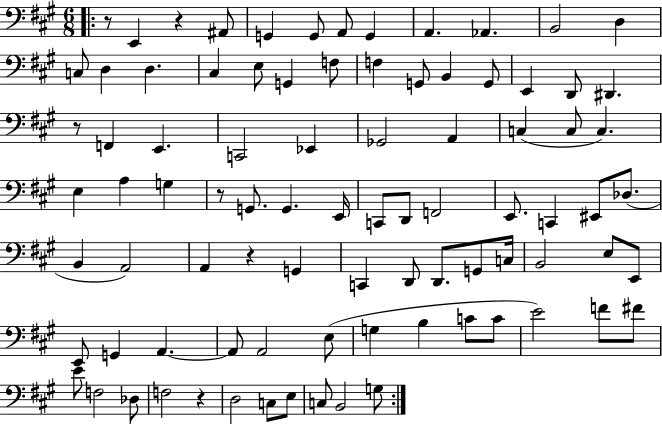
X:1
T:
M:6/8
L:1/8
K:A clef=bass
|: z E,,2 z2 ^A,, | =G,,2 =G,, A,, =G,,2 | A,,3 _A,,3 | B,,4 D,2 |
=C, D,2 D,3 | C,2 E, =G,,2 =F, | =F,2 =G,, B,,2 =G,, | E,,2 D,, ^D,,3 |
z =F,,2 E,,3 | =C,,4 _E,,2 | _G,,4 A,,2 | (=C,2 =C, =C,3) |
E,2 A,2 =G,2 | z =G,,3/2 =G,,3 E,,/2 | =C,, D,, =F,,4 | E,,3/2 =C,,2 ^E,, (_D,3/2 |
B,,2 A,,4) | A,,2 z2 =G,,2 | =C,,2 D,, D,,3/2 =G,, =C,/2 | B,,4 E, E,, |
E,, =G,,2 A,,3- | A,, A,,4 (E, | =G,2 B,2 =C =C | E4) =F ^F |
E =F,4 _D, | =F,4 z2 | D,4 =C, E, | =C, B,,4 =G, :|